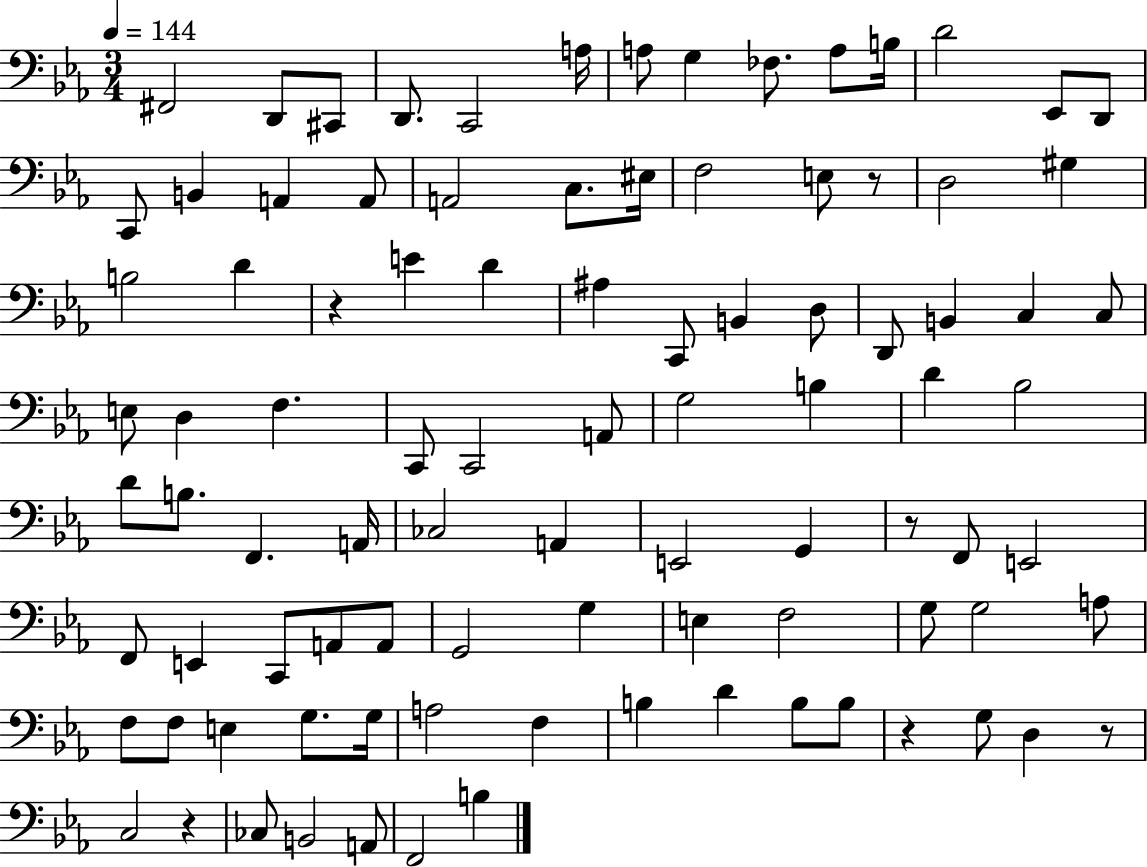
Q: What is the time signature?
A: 3/4